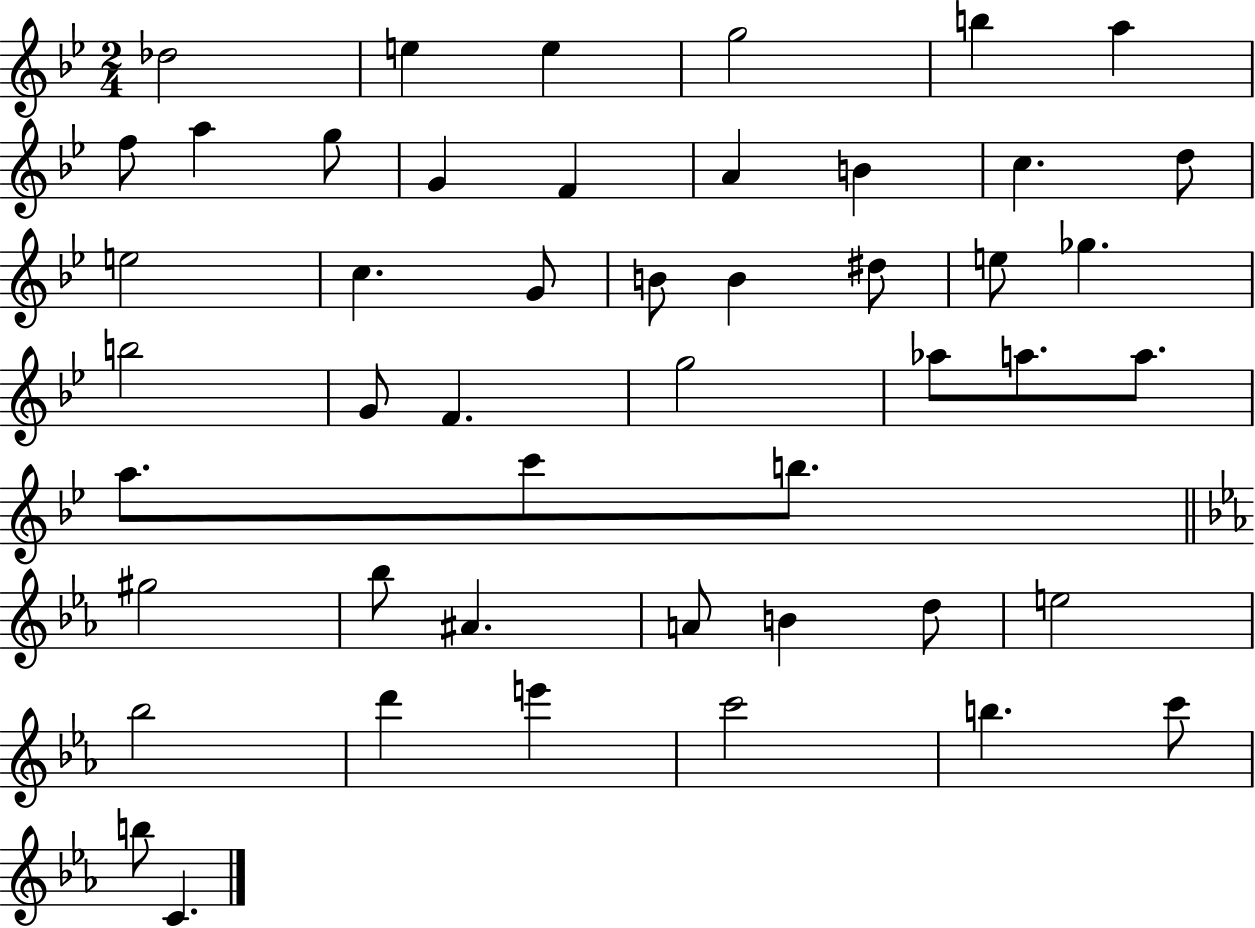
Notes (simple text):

Db5/h E5/q E5/q G5/h B5/q A5/q F5/e A5/q G5/e G4/q F4/q A4/q B4/q C5/q. D5/e E5/h C5/q. G4/e B4/e B4/q D#5/e E5/e Gb5/q. B5/h G4/e F4/q. G5/h Ab5/e A5/e. A5/e. A5/e. C6/e B5/e. G#5/h Bb5/e A#4/q. A4/e B4/q D5/e E5/h Bb5/h D6/q E6/q C6/h B5/q. C6/e B5/e C4/q.